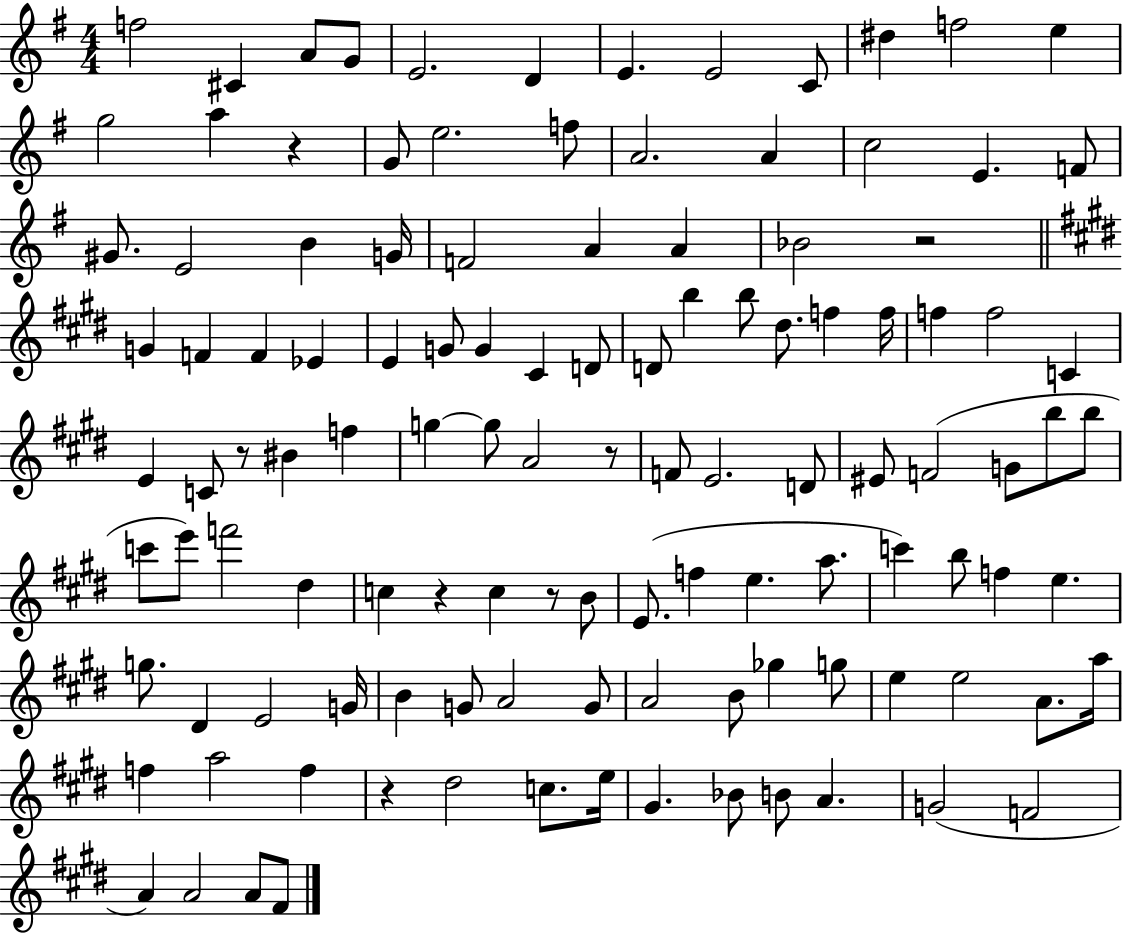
{
  \clef treble
  \numericTimeSignature
  \time 4/4
  \key g \major
  f''2 cis'4 a'8 g'8 | e'2. d'4 | e'4. e'2 c'8 | dis''4 f''2 e''4 | \break g''2 a''4 r4 | g'8 e''2. f''8 | a'2. a'4 | c''2 e'4. f'8 | \break gis'8. e'2 b'4 g'16 | f'2 a'4 a'4 | bes'2 r2 | \bar "||" \break \key e \major g'4 f'4 f'4 ees'4 | e'4 g'8 g'4 cis'4 d'8 | d'8 b''4 b''8 dis''8. f''4 f''16 | f''4 f''2 c'4 | \break e'4 c'8 r8 bis'4 f''4 | g''4~ g''8 a'2 r8 | f'8 e'2. d'8 | eis'8 f'2( g'8 b''8 b''8 | \break c'''8 e'''8) f'''2 dis''4 | c''4 r4 c''4 r8 b'8 | e'8.( f''4 e''4. a''8. | c'''4) b''8 f''4 e''4. | \break g''8. dis'4 e'2 g'16 | b'4 g'8 a'2 g'8 | a'2 b'8 ges''4 g''8 | e''4 e''2 a'8. a''16 | \break f''4 a''2 f''4 | r4 dis''2 c''8. e''16 | gis'4. bes'8 b'8 a'4. | g'2( f'2 | \break a'4) a'2 a'8 fis'8 | \bar "|."
}